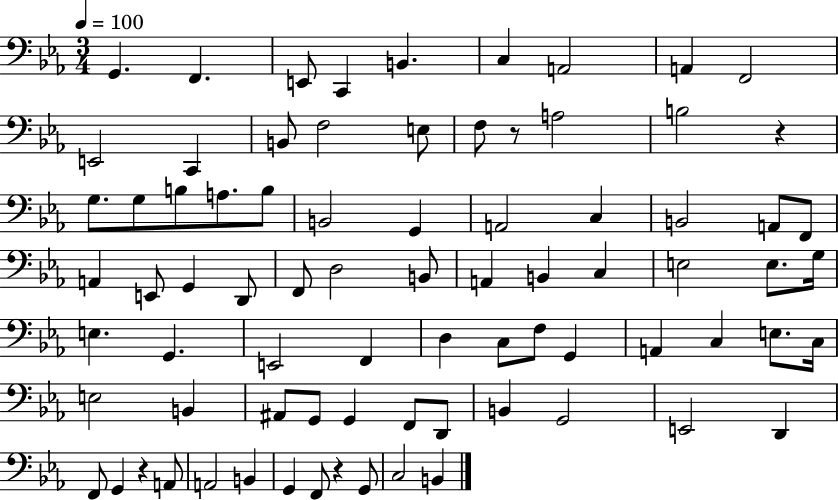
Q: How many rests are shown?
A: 4